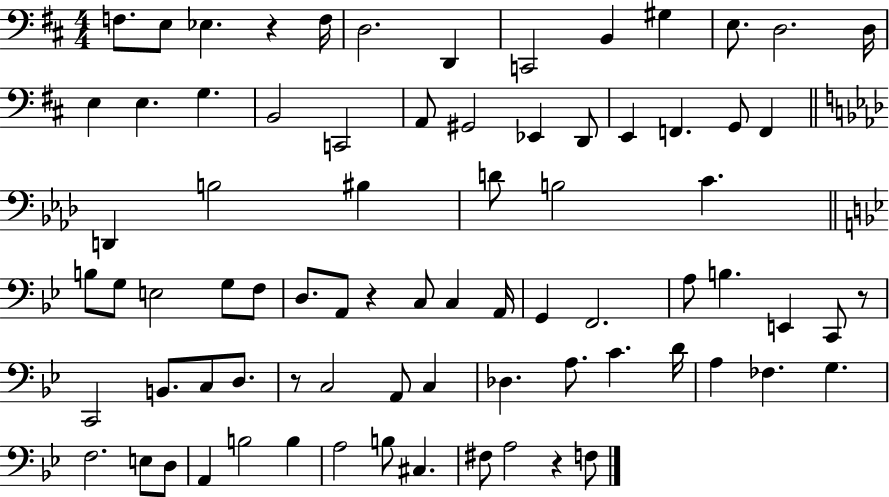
{
  \clef bass
  \numericTimeSignature
  \time 4/4
  \key d \major
  f8. e8 ees4. r4 f16 | d2. d,4 | c,2 b,4 gis4 | e8. d2. d16 | \break e4 e4. g4. | b,2 c,2 | a,8 gis,2 ees,4 d,8 | e,4 f,4. g,8 f,4 | \break \bar "||" \break \key aes \major d,4 b2 bis4 | d'8 b2 c'4. | \bar "||" \break \key bes \major b8 g8 e2 g8 f8 | d8. a,8 r4 c8 c4 a,16 | g,4 f,2. | a8 b4. e,4 c,8 r8 | \break c,2 b,8. c8 d8. | r8 c2 a,8 c4 | des4. a8. c'4. d'16 | a4 fes4. g4. | \break f2. e8 d8 | a,4 b2 b4 | a2 b8 cis4. | fis8 a2 r4 f8 | \break \bar "|."
}